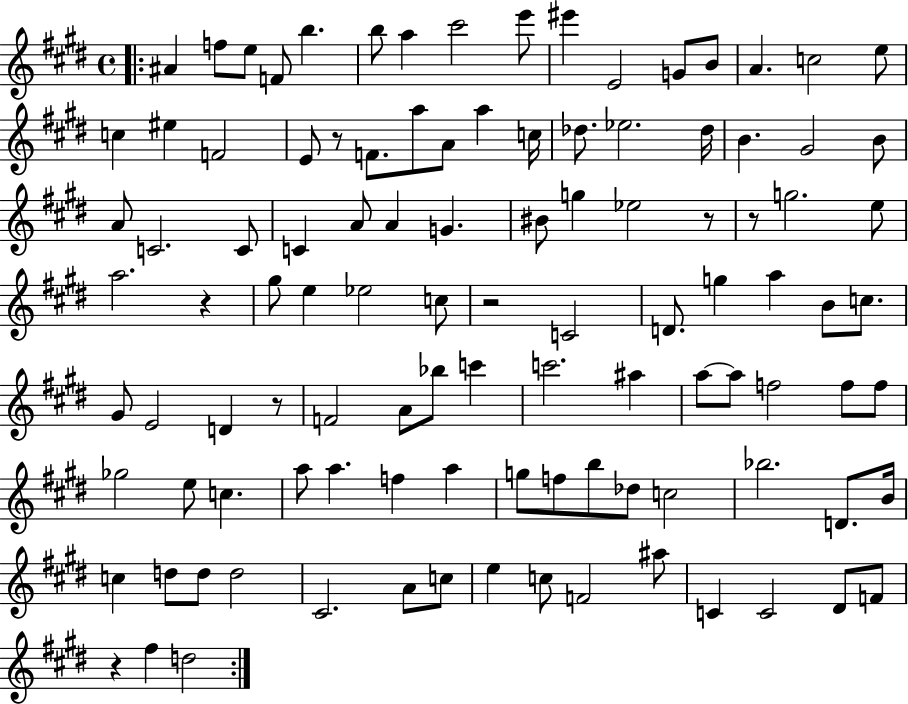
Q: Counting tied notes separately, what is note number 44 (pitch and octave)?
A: A5